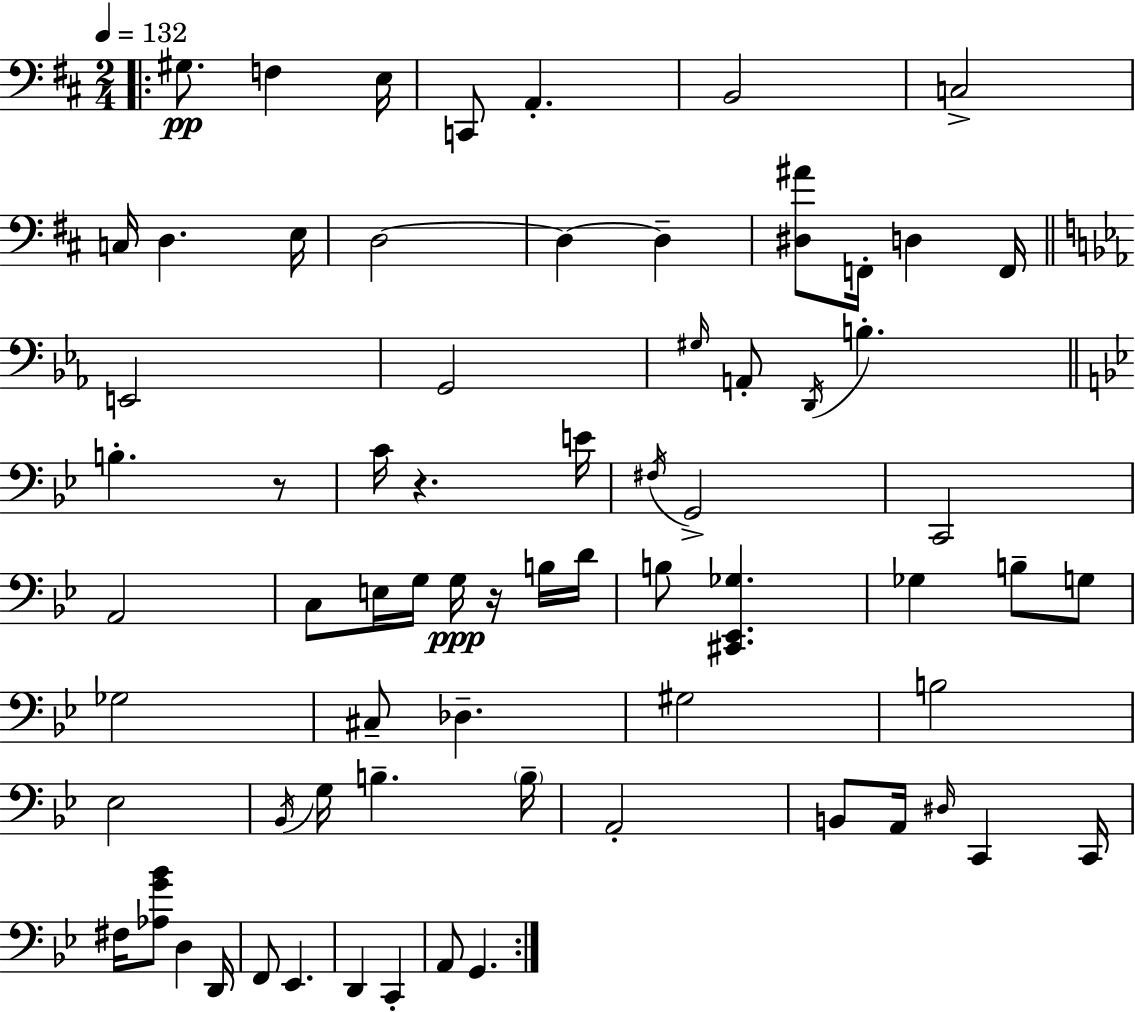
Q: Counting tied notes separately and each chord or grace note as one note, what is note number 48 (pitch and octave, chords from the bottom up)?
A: Bb2